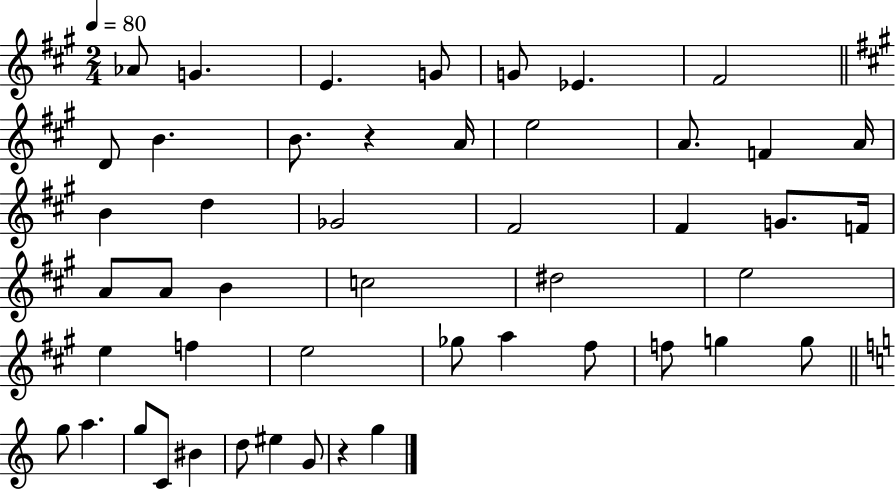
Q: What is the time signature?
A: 2/4